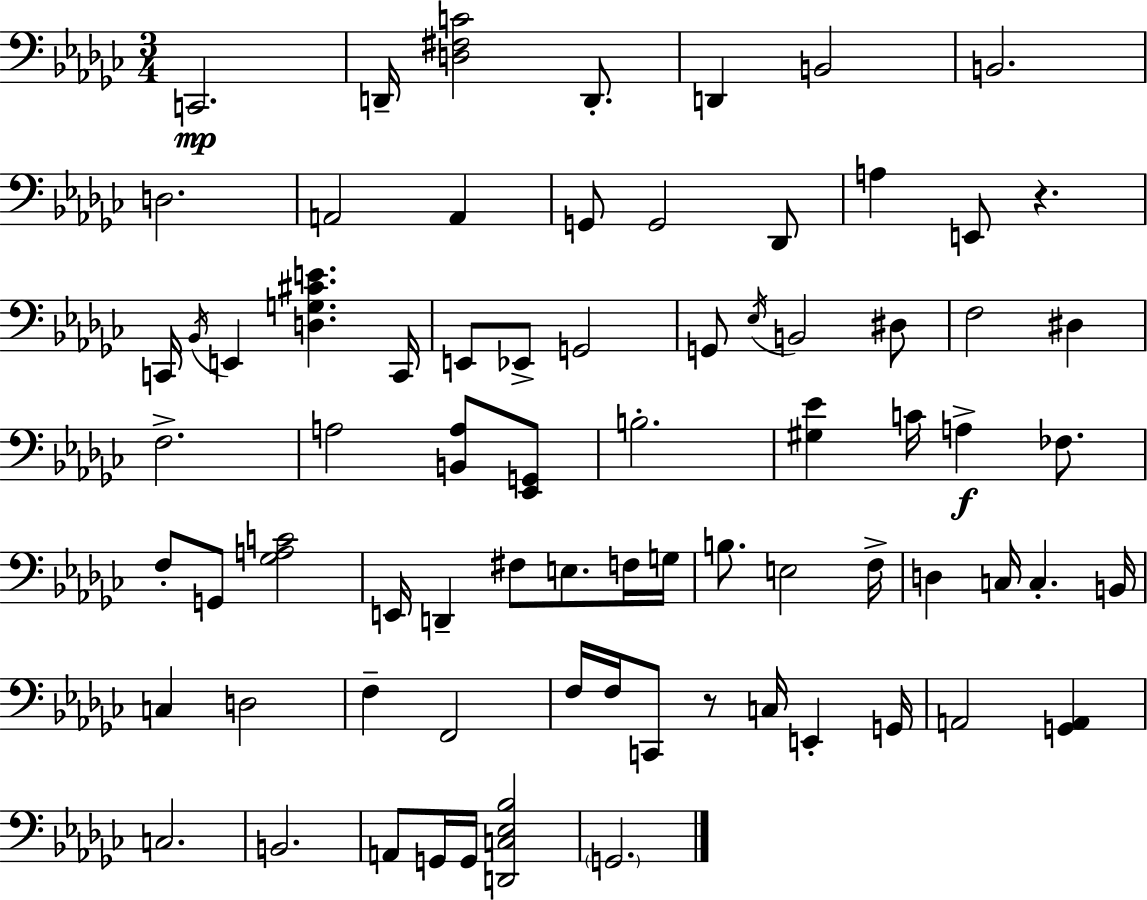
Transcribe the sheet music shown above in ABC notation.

X:1
T:
M:3/4
L:1/8
K:Ebm clef=bass
!mp!=C,,6 | !tenuto!=D,,/2 [=D,^F,=C]4 .=D,,3/2 | =D,,2 =B,,4 | =B,,6 |
=D,6 | =A,,4 =A,,2 | =G,, =G,,4 D,, | =A,2 =E,, z3 |
=C,,/2 {/B,,/2} =E,,2 [=D,=G,^C=E]3 =C,,/2 | =E,, !accent!_E,, =G,,4 | =G,, {/E,/2} =B,,4 ^D, | F,4 ^D,2 |
!accent!F,6 | =A,4 [=B,,=A,] [E,,=G,,] | .=B,6 | [^G,E]2 =C/2 !f!!accent!=A,2 _F,3/2 |
.F, =G,, [_G,=A,=C]4 | =E,,/2 !tenuto!=D,,2 ^F, =E,3/2 =F,/2 =G,/2 | =B,3/2 =E,4 !accent!F,/2 | =D,2 =C,/2 .=C,3 =B,,/2 |
=C,2 =D,4 | !tenuto!F,2 F,,4 | F,/2 F,/2 =C,, z =C,/2 .=E,,2 =G,,/2 | =A,,4 [=G,,=A,,]2 |
=C,6 | =B,,6 | =A,, =G,,/2 =G,,/2 [=D,,=C,E,B,]4 | =G,,6 |]